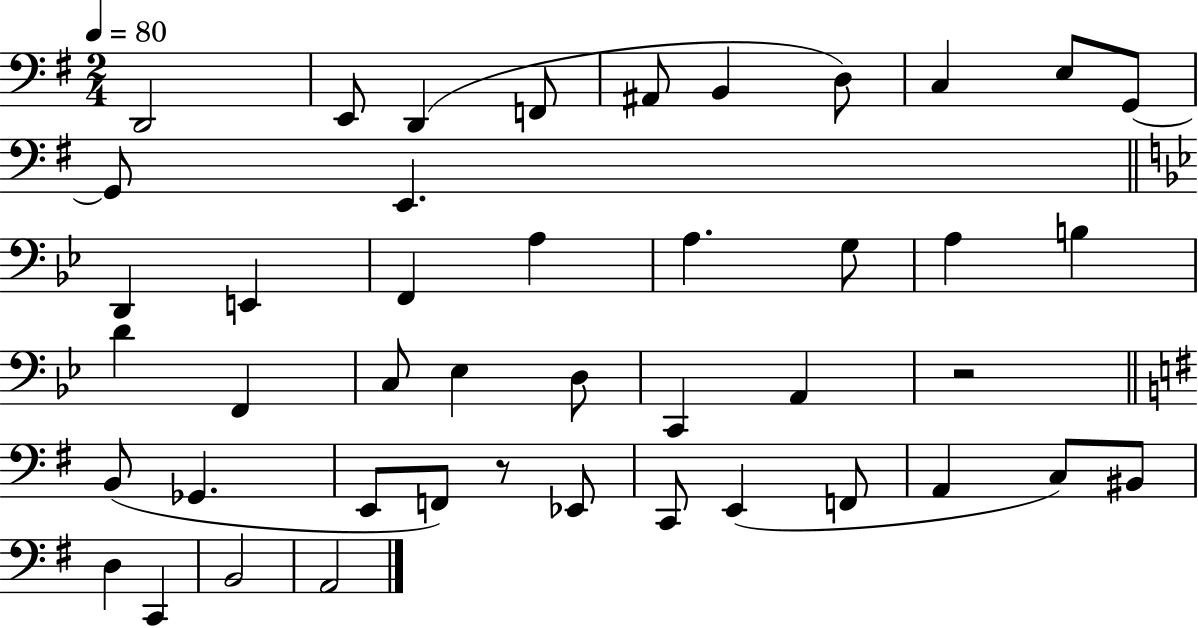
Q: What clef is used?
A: bass